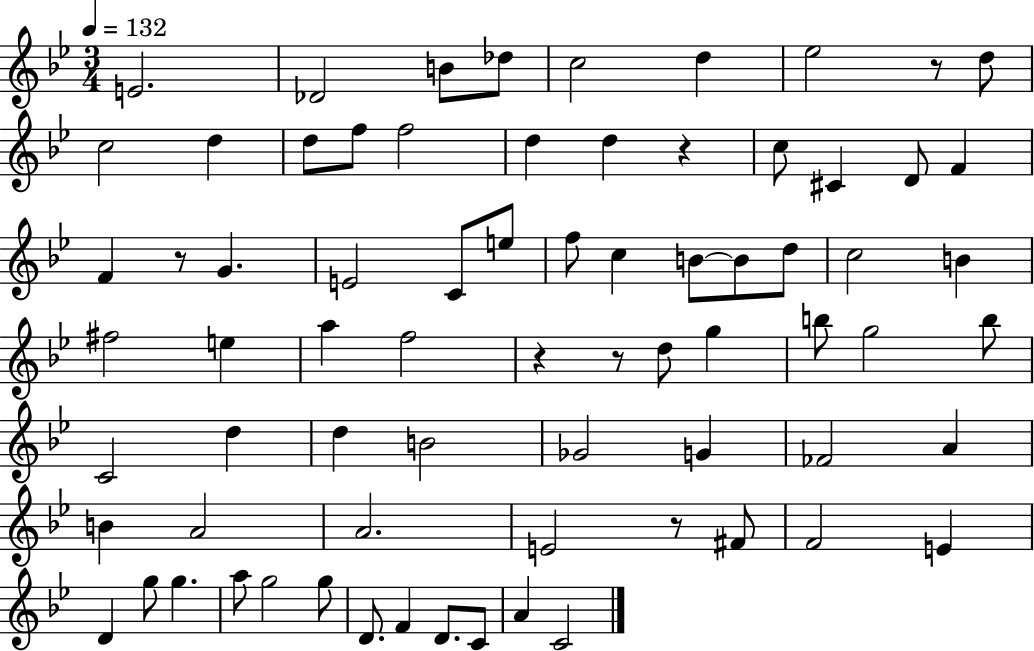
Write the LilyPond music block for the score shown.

{
  \clef treble
  \numericTimeSignature
  \time 3/4
  \key bes \major
  \tempo 4 = 132
  e'2. | des'2 b'8 des''8 | c''2 d''4 | ees''2 r8 d''8 | \break c''2 d''4 | d''8 f''8 f''2 | d''4 d''4 r4 | c''8 cis'4 d'8 f'4 | \break f'4 r8 g'4. | e'2 c'8 e''8 | f''8 c''4 b'8~ b'8 d''8 | c''2 b'4 | \break fis''2 e''4 | a''4 f''2 | r4 r8 d''8 g''4 | b''8 g''2 b''8 | \break c'2 d''4 | d''4 b'2 | ges'2 g'4 | fes'2 a'4 | \break b'4 a'2 | a'2. | e'2 r8 fis'8 | f'2 e'4 | \break d'4 g''8 g''4. | a''8 g''2 g''8 | d'8. f'4 d'8. c'8 | a'4 c'2 | \break \bar "|."
}